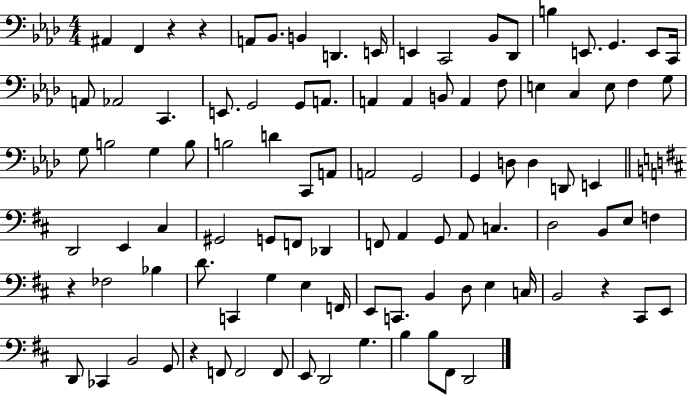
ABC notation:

X:1
T:
M:4/4
L:1/8
K:Ab clef=bass
^A,,2 F,,2 z2 z2 | =A,, B,,3/2 =B,,2 =D,,3 =E,,/2 | =E,,2 C,,4 B,, D,, | =B,2 =E,,3/2 G,,3 =E,, C,,/2 |
=A,, _A,,4 C,,3 | =E,,3/2 G,,4 G,, =A,,3/2 | =A,,2 =A,,2 =B,, =A,,2 F, | =E,2 C,2 =E, F,2 G, |
G, =B,4 G,2 =B, | =B,4 =D2 C,, =A,, | =A,,4 G,,4 | G,,2 =D, =D,2 =D,, =E,,2 ||
K:Bm clef=bass
D,,4 E,,2 C,2 | ^G,,4 =G,, =F,, _D,,2 | =F,, A,,2 G,, A,, =C,3 | D,4 B,, E, =F,2 |
z2 _F,4 _B,2 | D3/2 =C,,2 G,2 E,2 =F,,/2 | E,, =C,,3/2 B,,2 D, E,2 =C,/2 | B,,4 z2 C,, E,, |
D,, _C,,2 B,,4 G,, | z2 =F,, =F,,4 =F,, | E,, D,,4 G,3 | B,2 B, F,, D,,4 |]